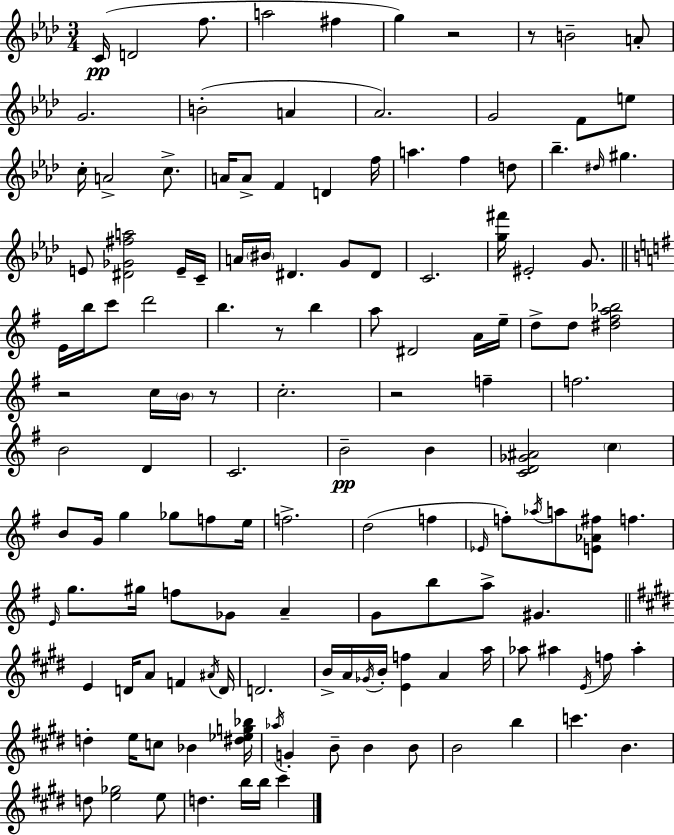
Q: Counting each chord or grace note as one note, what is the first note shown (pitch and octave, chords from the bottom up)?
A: C4